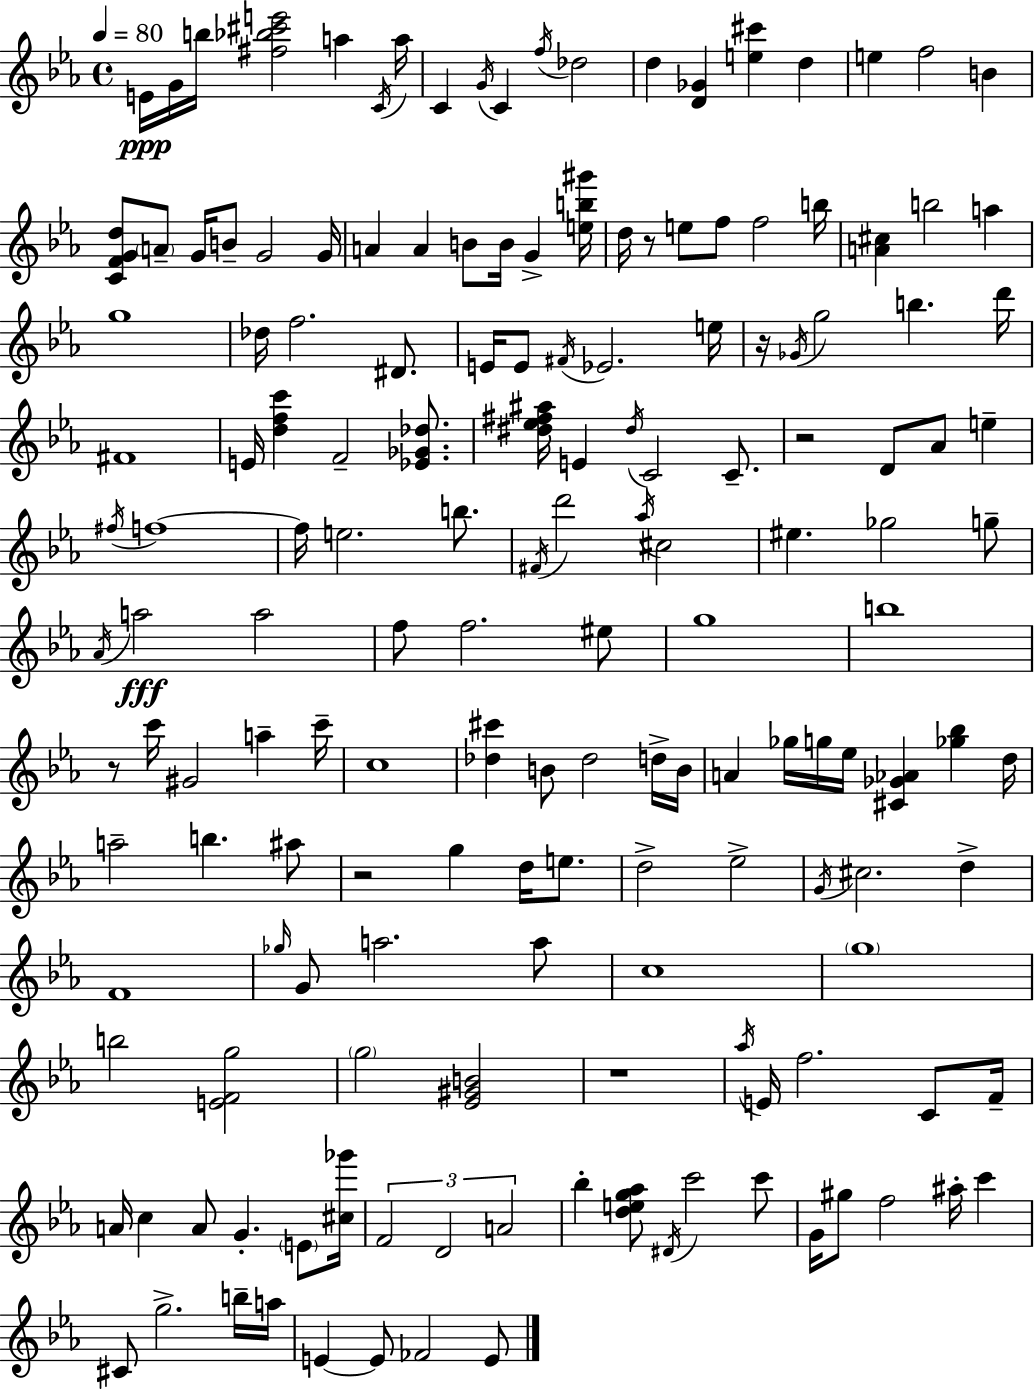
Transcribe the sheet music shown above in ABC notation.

X:1
T:
M:C
L:1/8
Q:1/4=80
K:Cm
!ppp!=E/2 G/2 =b/2 [^f_b^c'=e']4 =a2 {/=C/2} =a/2 | C2 {/G/2} C2 {/f/2} _d4 | d2 [D_G]2 [=e^c']2 d2 | =e2 f4 =B2 |
[CFGd] !tenuto!=A G/2 !tenuto!=B G4 G/2 | =A2 =A2 =B =B/2 !accent!G2 [=e=b^g']/2 | d/2 z =e f f4 =b/2 | [=A^c]2 =b4 =a2 |
g8 | _d/2 f6 ^D3/2 | =E/2 =E {/^F/2} _E6 =e/2 | z/2 {/_G/2} =g4 =b3 d'/2 |
^F8 | =E/2 [dfc']2 !tenuto!F4 [_E_G_d]3/2 | [^de^f^a]/2 =E2 {/^d/2} C4 !tenuto!C3/2 | z4 D A !tenuto!=e2 |
{/^f/2} =f8- | f/2 =e6 =b3/2 | {/^F/2} d'4 {/a/2} ^c4 | ^e3 _g4 !tenuto!=g |
{/A/2} !fff!=a4 =a4 | f f6 ^e | g8 | =b8 |
z c'/2 ^G4 !tenuto!=a2 !tenuto!c'/2 | c8 | [_d^c']2 =B _d4 !accent!=d/2 =B/2 | =A2 _g/2 =g/2 e/2 [^C_G_A]2 [_gb]2 d/2 |
!tenuto!=a4 =b3 ^a | z4 g2 d/2 =e3/2 | !accent!d4 !accent!e4 | {/G/2} ^c6 !accent!d2 |
F8 | {_g/2} =G =a6 =a | c8 | g8 |
=b4 [=EFg]4 | g4 [E^G=B]4 | z8 | {/a/2} =E/2 f6 C !tenuto!F/2 |
=A/2 c2 =A .G3 =E [^c_g']/2 | (3F4 D4 =A4 | .b2 [d=ega] {/^D/2} c'4 c' | G/2 ^g f4 .^a/2 c'2 |
^C !accent!g6 !tenuto!=b/2 =a/2 | =E2- =E _F4 =E |]